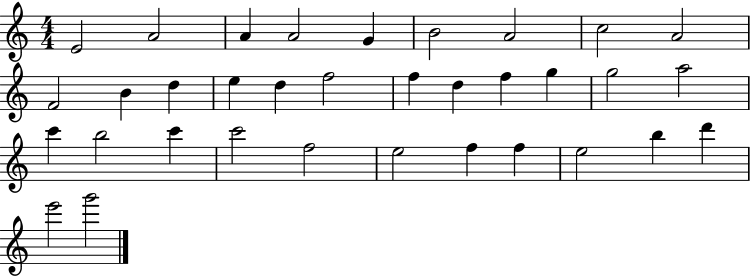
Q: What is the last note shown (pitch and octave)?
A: G6